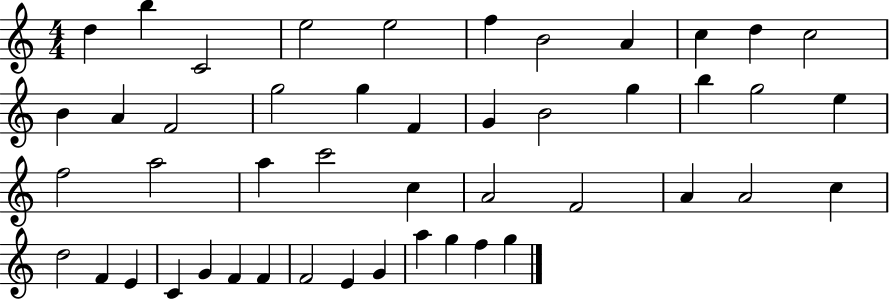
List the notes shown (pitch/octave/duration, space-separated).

D5/q B5/q C4/h E5/h E5/h F5/q B4/h A4/q C5/q D5/q C5/h B4/q A4/q F4/h G5/h G5/q F4/q G4/q B4/h G5/q B5/q G5/h E5/q F5/h A5/h A5/q C6/h C5/q A4/h F4/h A4/q A4/h C5/q D5/h F4/q E4/q C4/q G4/q F4/q F4/q F4/h E4/q G4/q A5/q G5/q F5/q G5/q